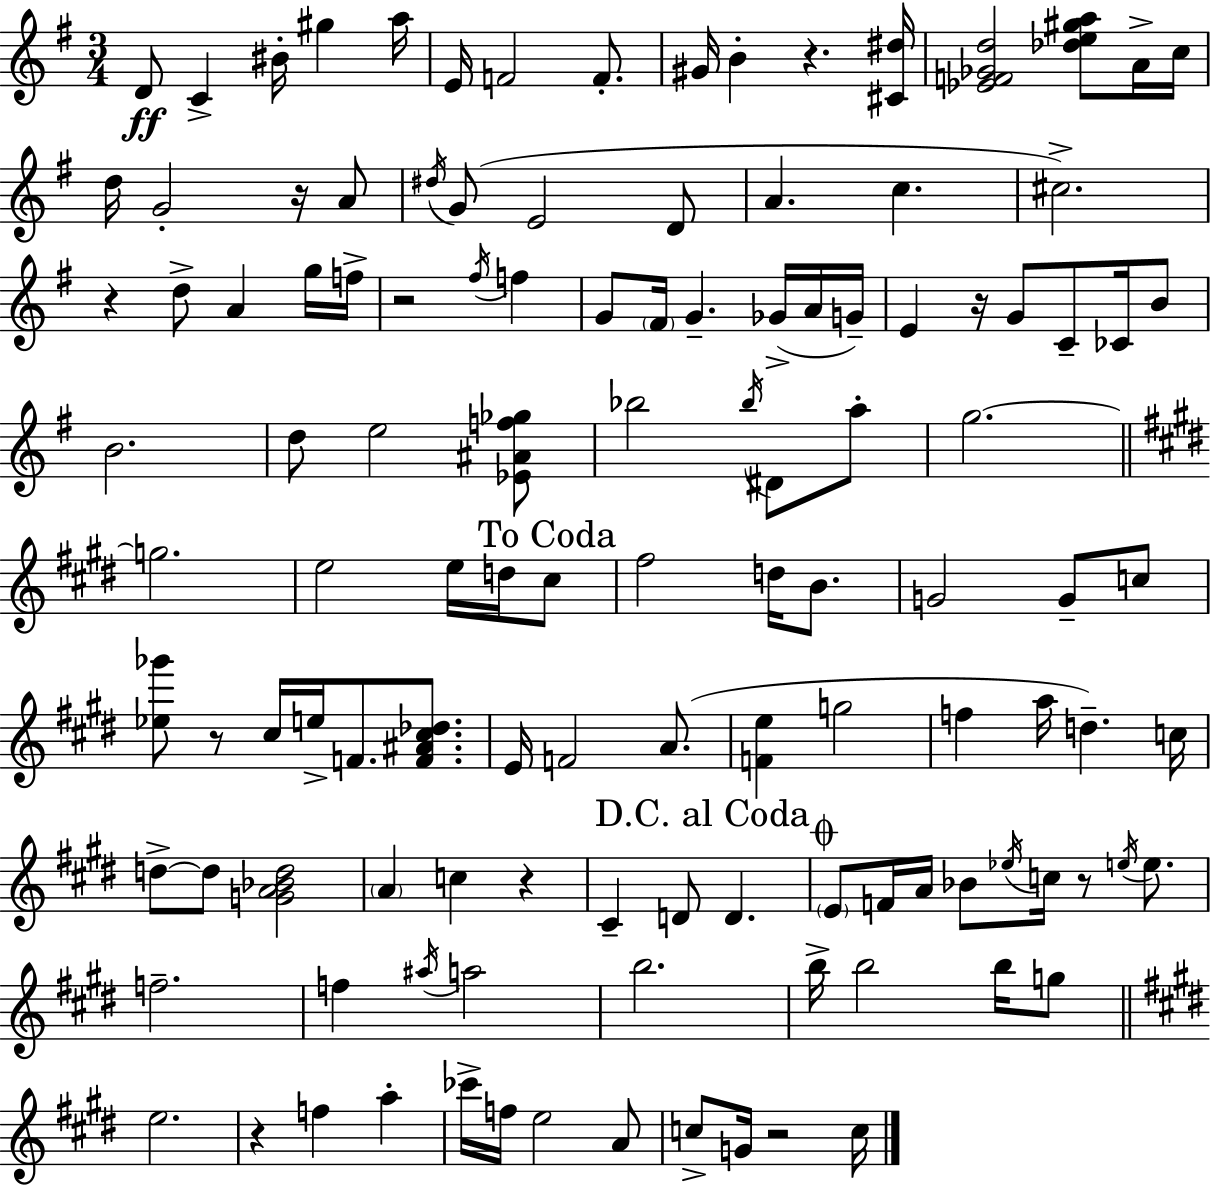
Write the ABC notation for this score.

X:1
T:
M:3/4
L:1/8
K:Em
!ff!D !accent!C2 .^B/2 ^g2 a/2 | E/2 =F4 .=F3/2 | ^G/2 .B2 z3 [^C^d]/2 | [_E=F_Gd]4 [_d=e^ga] !accent!A/2 c/2 |
d/2 .G4 z/2 A | {/^d/2} (G E4 =D | A3 c3 | !accent!^c6) |
z2 !accent!d A2 g/2 !accent!=f/2 | z4 {/f/2} =f2 | G F/2 !tenuto!G3 (!accent!_G/2 A/2 !tenuto!=G/2) | E2 z/2 G !tenuto!C _C/2 B |
B6 | d e4 [_E^A=f_g] | _b4 {/_b/2} ^D .a | g6- ||
K:E
=g6 | e4 e/2 =d/2 c "^To Coda"| f4 =d/2 B3/2 | =G4 !tenuto!=G =c |
[_e_g'] z c/2 !accent!=e/2 =F3/2 [=F^Ac_d]3/2 | E/2 =F4 (A3/2 | [=Fe]2 =g4 | =f2 a/2 !tenuto!=d3) =c/2 |
!accent!=d- =d [=GA_B=d]4 | A2 =c2 z2 | !tenuto!C2 =D =D3 "^D.C. al Coda"| !coda!E =F/2 A/2 _B {/_e/2} =c/2 z {/=e/2} =e3/2 |
!tenuto!=f6 | =f2 {/^a/2} =a4 | b6 | !accent!b/2 b4 b/2 =g ||
K:E
e6 | z2 =f2 .a2 | !accent!_c'/2 =f/2 e4 A | !accent!=c =G/2 z4 =c/2 |]